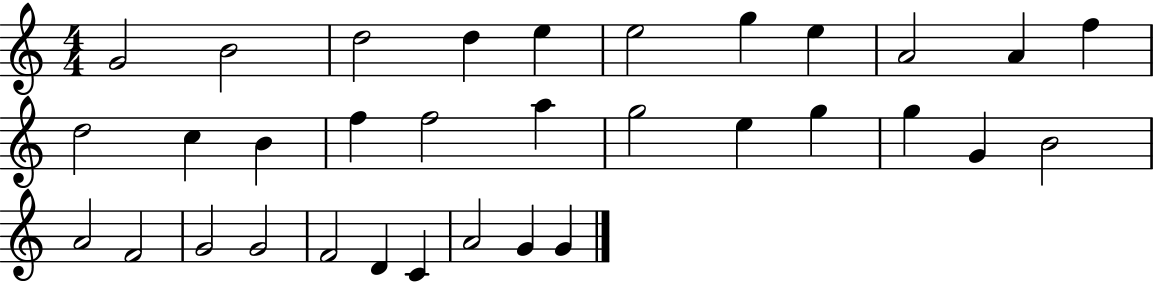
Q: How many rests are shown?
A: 0